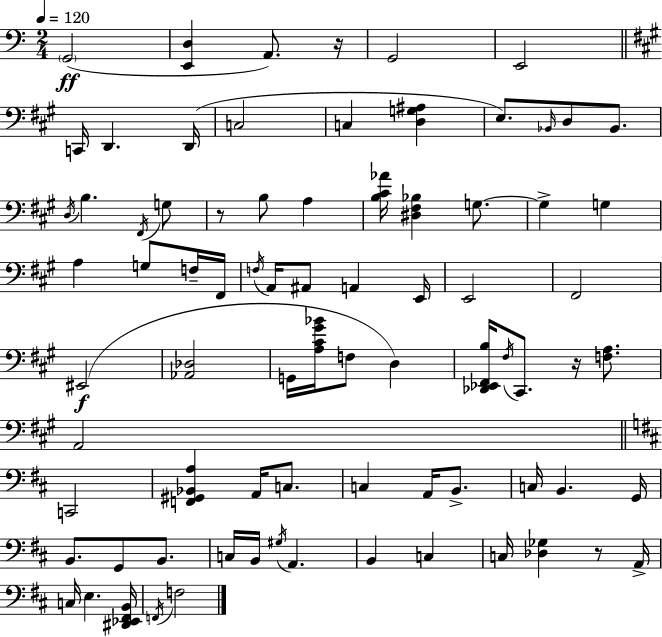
G2/h [E2,D3]/q A2/e. R/s G2/h E2/h C2/s D2/q. D2/s C3/h C3/q [D3,G3,A#3]/q E3/e. {Bb2/s} D3/e Bb2/e. {D3/s} B3/q. {F#2/s} G3/e R/e B3/e A3/q [B3,C#4,Ab4]/s [D#3,F#3,Bb3]/q G3/e. G3/q G3/q A3/q G3/e F3/s F#2/s {F3/s} A2/s A#2/e A2/q E2/s E2/h F#2/h E#2/h [Ab2,Db3]/h G2/s [A3,C#4,G#4,Bb4]/s F3/e D3/q [Db2,Eb2,F#2,B3]/s {F#3/s} C#2/e. R/s [F3,A3]/e. A2/h C2/h [F2,G#2,Bb2,A3]/q A2/s C3/e. C3/q A2/s B2/e. C3/s B2/q. G2/s B2/e. G2/e B2/e. C3/s B2/s {G#3/s} A2/q. B2/q C3/q C3/s [Db3,Gb3]/q R/e A2/s C3/s E3/q. [D#2,Eb2,F#2,B2]/s {F2/s} F3/h